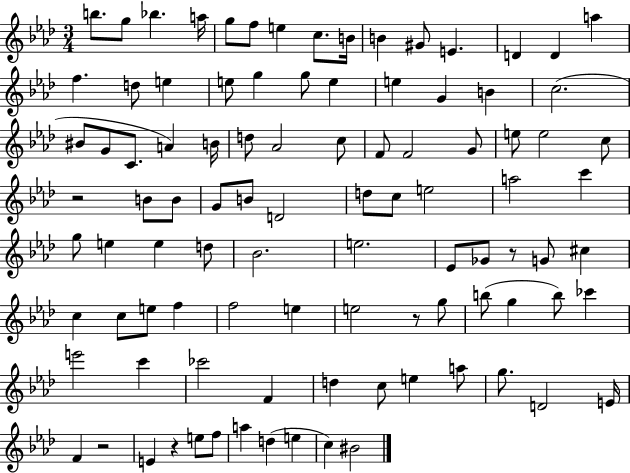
{
  \clef treble
  \numericTimeSignature
  \time 3/4
  \key aes \major
  b''8. g''8 bes''4. a''16 | g''8 f''8 e''4 c''8. b'16 | b'4 gis'8 e'4. | d'4 d'4 a''4 | \break f''4. d''8 e''4 | e''8 g''4 g''8 e''4 | e''4 g'4 b'4 | c''2.( | \break bis'8 g'8 c'8. a'4) b'16 | d''8 aes'2 c''8 | f'8 f'2 g'8 | e''8 e''2 c''8 | \break r2 b'8 b'8 | g'8 b'8 d'2 | d''8 c''8 e''2 | a''2 c'''4 | \break g''8 e''4 e''4 d''8 | bes'2. | e''2. | ees'8 ges'8 r8 g'8 cis''4 | \break c''4 c''8 e''8 f''4 | f''2 e''4 | e''2 r8 g''8 | b''8( g''4 b''8) ces'''4 | \break e'''2 c'''4 | ces'''2 f'4 | d''4 c''8 e''4 a''8 | g''8. d'2 e'16 | \break f'4 r2 | e'4 r4 e''8 f''8 | a''4 d''4( e''4 | c''4) bis'2 | \break \bar "|."
}